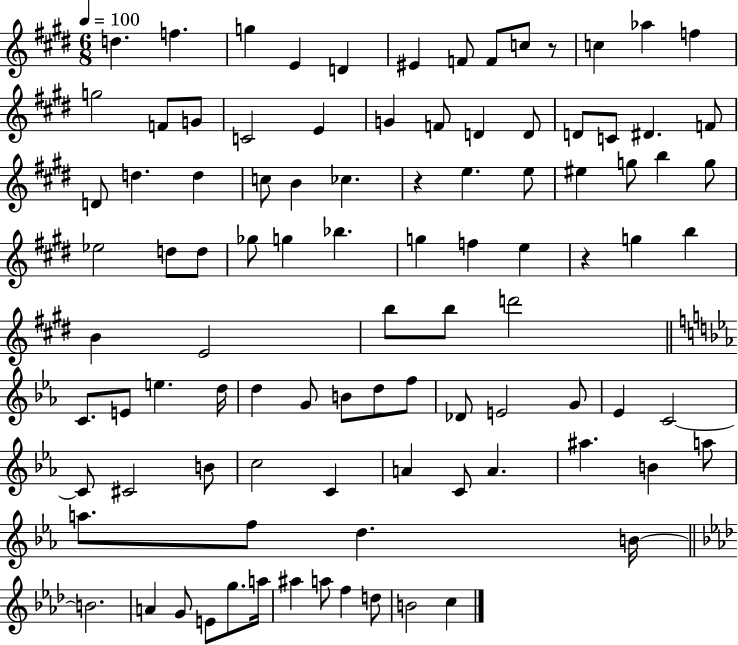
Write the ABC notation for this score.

X:1
T:
M:6/8
L:1/8
Q:1/4=100
K:E
=d3 =f3 | =g2 E2 =D2 | ^E2 =F =F =c z | =c2 _a2 =f2 |
=g4 =F =G | =C4 E2 | =G2 =F =D2 =D | =D =C ^D3 =F |
=D =d3 =d2 | =c B2 _c3 | z2 e3 e | ^e2 =g b2 =g |
_e4 =d =d | _g =g2 _b3 | =g2 =f2 e2 | z2 =g2 b2 |
B2 E4 | b b =d'4 ||
K:Cm
C3/2 =E =e3 d/2 | d2 G =B d f | _D =E4 G | E2 C4- |
C ^C4 =B | c4 C2 | =A2 C =A3 | ^a3 =B2 =a |
=a3/2 f d3 =B/2- ||
K:Ab
=B6 | =A2 G =E g3/2 =a/2 | ^a2 =a f2 =d | =B4 c2 |]